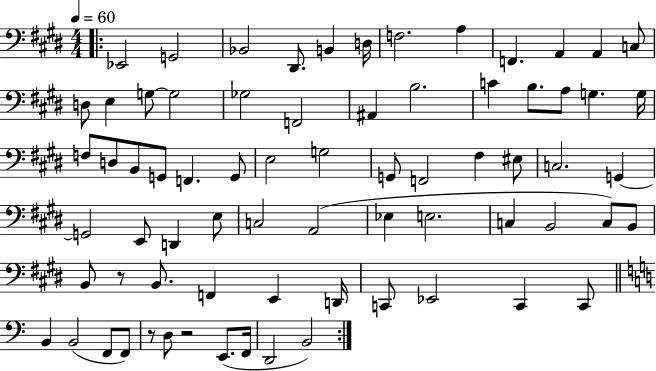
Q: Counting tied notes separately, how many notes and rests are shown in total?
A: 72